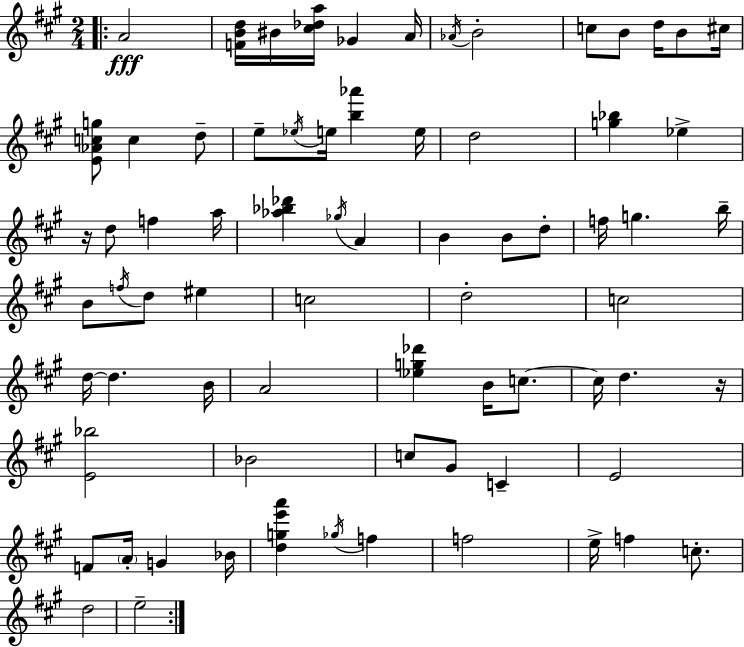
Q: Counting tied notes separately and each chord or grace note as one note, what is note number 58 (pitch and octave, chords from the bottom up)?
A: E4